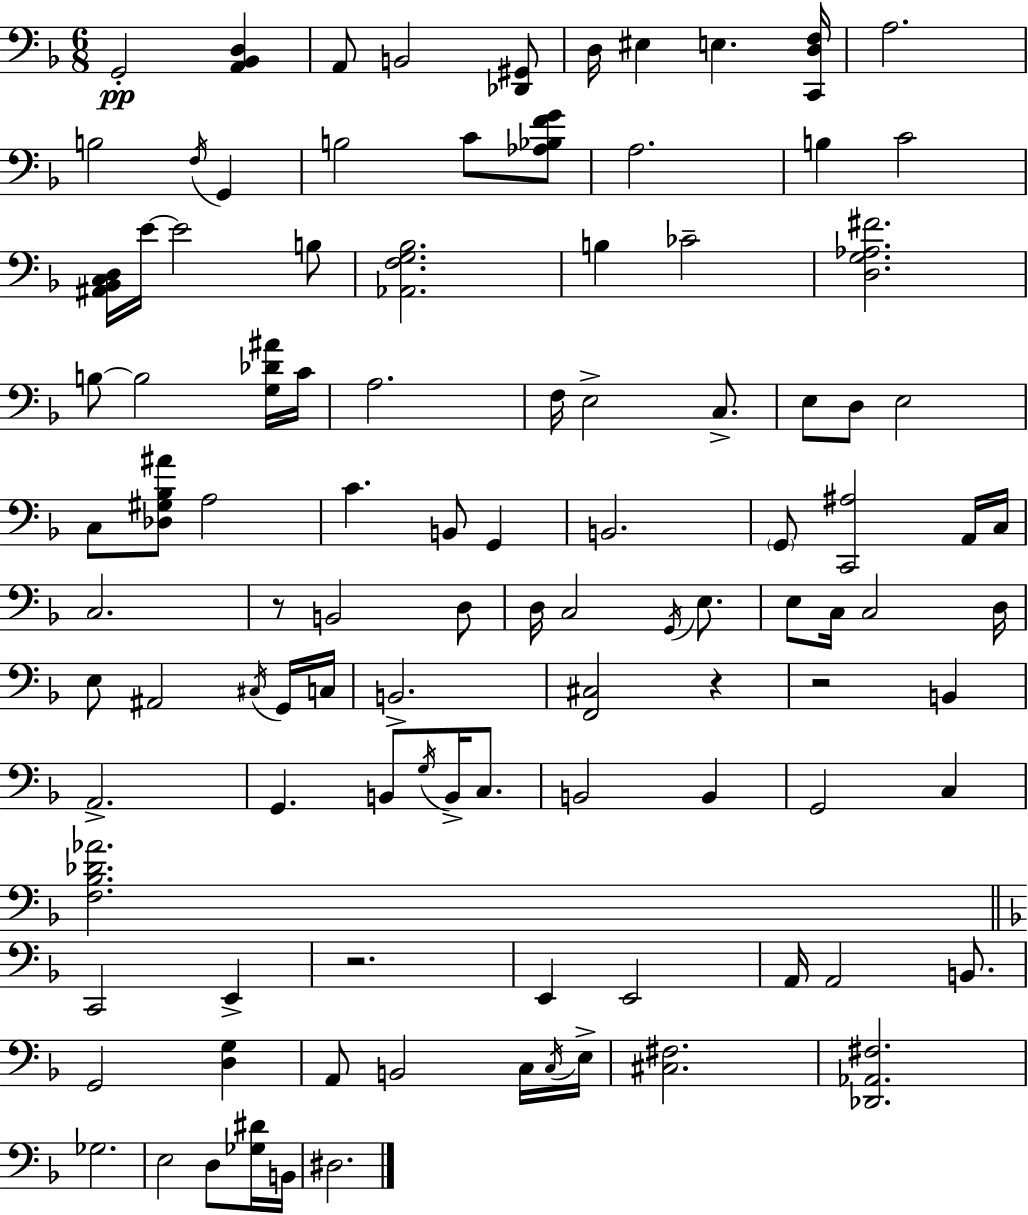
X:1
T:
M:6/8
L:1/8
K:Dm clef=bass
!pp!.G,,4 [A,,B,,D,]2 | A,, =B,,4 [_D,,^G,,] | D,/2 ^E,2 =E,3 [C,,D,F,]/2 | A,6 |
=B,4 {/F,/2} G,,2 | =B,4 C [_A,_B,FG] | A,6 | =B,2 C4 |
[^A,,B,,C,D,]/2 E/2- E4 =B, | [_A,,F,G,B,]6 | =B,2 !tenuto!_C4 | [D,G,_A,^F]6 |
=B,- =B,4 [G,_D^A]/2 C/2 | A,6 | F,/2 !accent!E,4 !accent!C,3/2 | E, D, E,4 |
C, [_D,^G,B,^A] =A,4 | C3 =B,, G,,2 | =B,,6 | G,, [C,,^A,]4 =A,,/2 C,/2 |
C,6 | z =B,,4 D, | D,/2 C,4 {/G,,/2} E,3/2 | E, C,/2 C,4 D,/2 |
E, ^A,,4 {/^C,/2} G,,/2 =C,/2 | !accent!=B,,6 | [F,,^C,]4 z2 | z4 =B,,2 |
!accent!A,,6 | G,,3 =B,, {/G,/2} !accent!=B,,/2 C,3/2 | =B,,4 =B,,2 | G,,4 C,2 |
[F,B,_D_A]6 ||
K:F clef=bass
C,,4 !accent!E,,2 | z6 | E,,2 E,,4 | A,,/2 A,,4 =B,,3/2 |
G,,4 [D,G,]2 | A,, =B,,4 C,/2 {/C,/2} !accent!E,/2 | [^C,^F,]6 | [_D,,_A,,^F,]6 |
_G,6 | E,4 D, [_G,^D]/2 =B,,/2 | ^D,6 |]